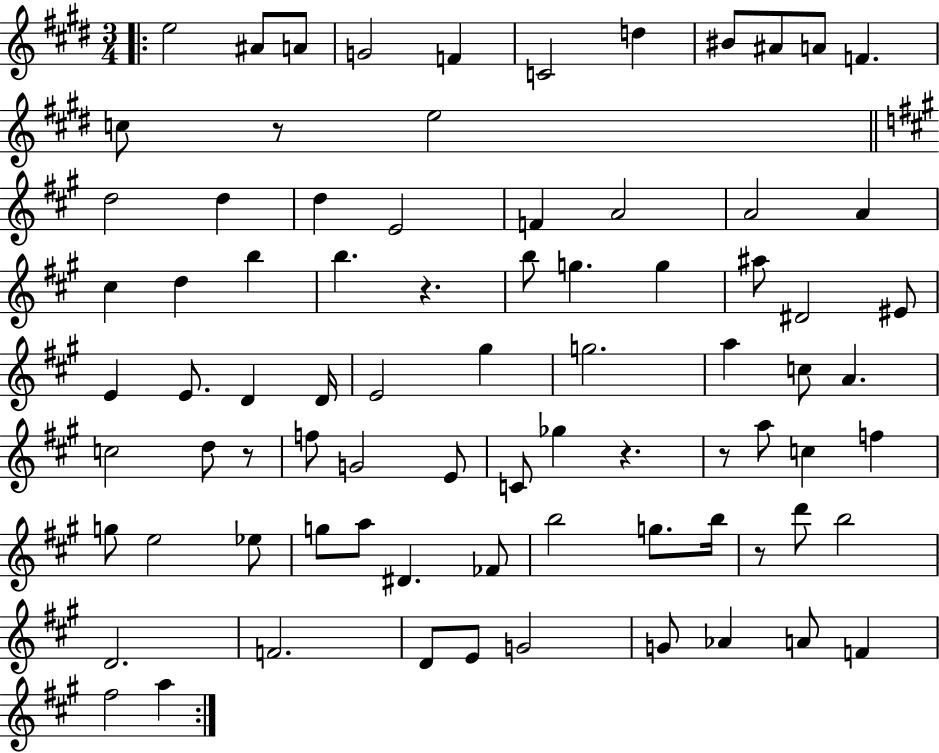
E5/h A#4/e A4/e G4/h F4/q C4/h D5/q B#4/e A#4/e A4/e F4/q. C5/e R/e E5/h D5/h D5/q D5/q E4/h F4/q A4/h A4/h A4/q C#5/q D5/q B5/q B5/q. R/q. B5/e G5/q. G5/q A#5/e D#4/h E#4/e E4/q E4/e. D4/q D4/s E4/h G#5/q G5/h. A5/q C5/e A4/q. C5/h D5/e R/e F5/e G4/h E4/e C4/e Gb5/q R/q. R/e A5/e C5/q F5/q G5/e E5/h Eb5/e G5/e A5/e D#4/q. Fb4/e B5/h G5/e. B5/s R/e D6/e B5/h D4/h. F4/h. D4/e E4/e G4/h G4/e Ab4/q A4/e F4/q F#5/h A5/q